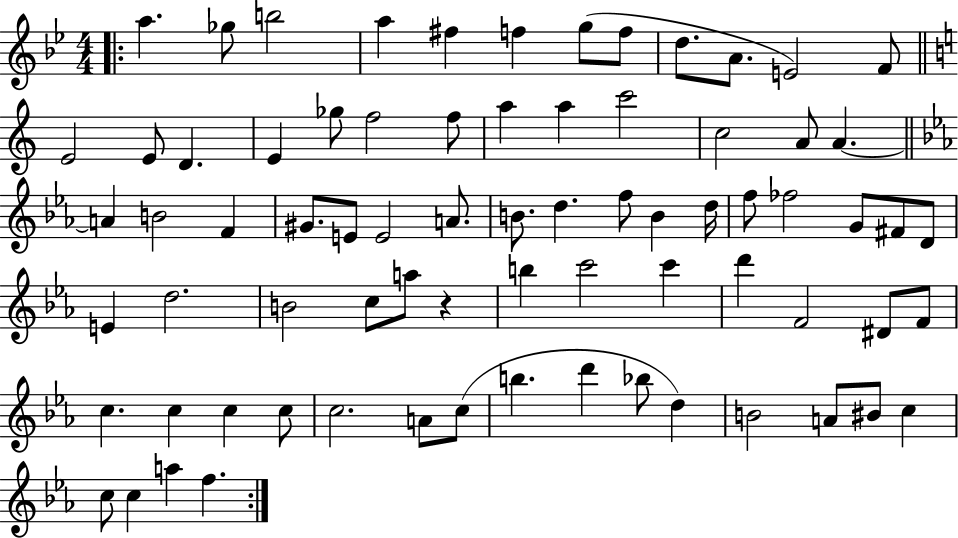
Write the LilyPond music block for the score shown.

{
  \clef treble
  \numericTimeSignature
  \time 4/4
  \key bes \major
  \repeat volta 2 { \bar ".|:" a''4. ges''8 b''2 | a''4 fis''4 f''4 g''8( f''8 | d''8. a'8. e'2) f'8 | \bar "||" \break \key c \major e'2 e'8 d'4. | e'4 ges''8 f''2 f''8 | a''4 a''4 c'''2 | c''2 a'8 a'4.~ | \break \bar "||" \break \key ees \major a'4 b'2 f'4 | gis'8. e'8 e'2 a'8. | b'8. d''4. f''8 b'4 d''16 | f''8 fes''2 g'8 fis'8 d'8 | \break e'4 d''2. | b'2 c''8 a''8 r4 | b''4 c'''2 c'''4 | d'''4 f'2 dis'8 f'8 | \break c''4. c''4 c''4 c''8 | c''2. a'8 c''8( | b''4. d'''4 bes''8 d''4) | b'2 a'8 bis'8 c''4 | \break c''8 c''4 a''4 f''4. | }
}